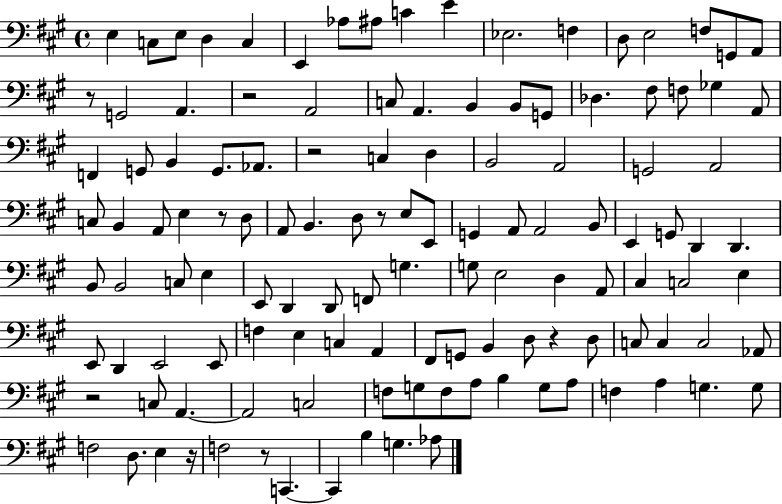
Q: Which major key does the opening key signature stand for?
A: A major